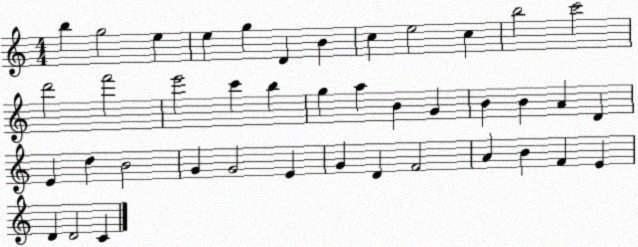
X:1
T:
M:4/4
L:1/8
K:C
b2 g4 e2 | e2 g2 D2 B2 | c2 e4 c2 | b4 c'4 |
d'4 f'4 | e'4 c'2 b2 | g2 a2 B2 G2 | B2 B2 A2 D2 |
E2 d2 B4 | G2 G4 E2 | G2 D2 F4 | A2 B2 F2 E2 |
D2 D4 C2 |]